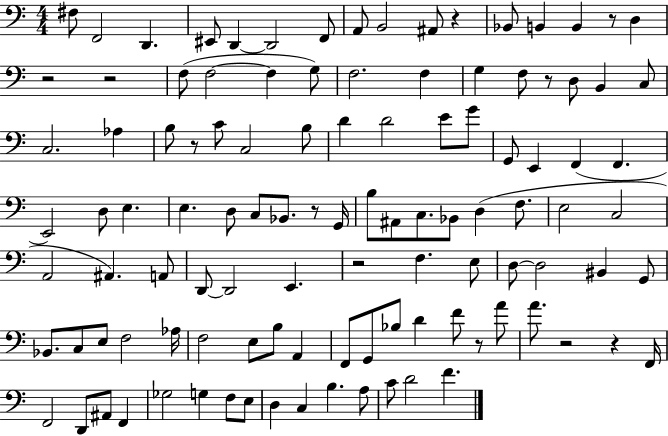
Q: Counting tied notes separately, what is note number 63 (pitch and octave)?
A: E3